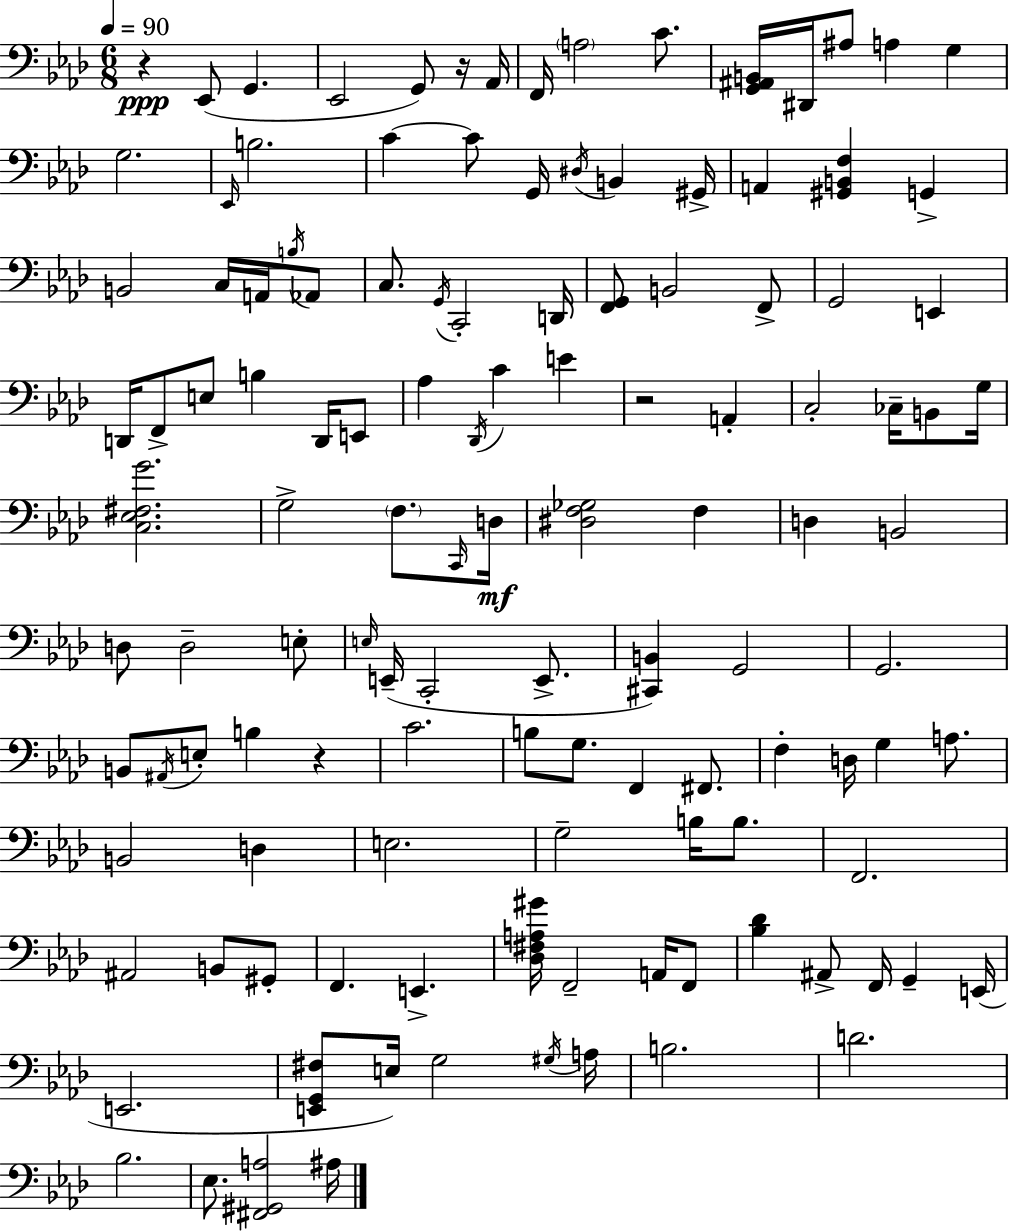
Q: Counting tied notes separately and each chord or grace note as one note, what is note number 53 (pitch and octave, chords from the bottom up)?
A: B2